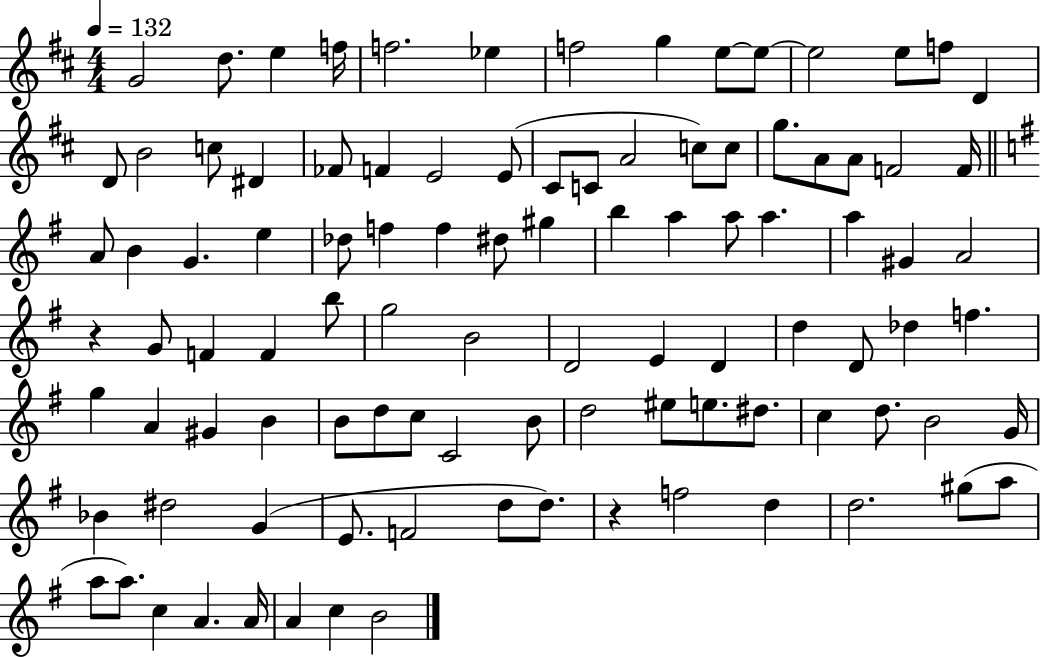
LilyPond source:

{
  \clef treble
  \numericTimeSignature
  \time 4/4
  \key d \major
  \tempo 4 = 132
  g'2 d''8. e''4 f''16 | f''2. ees''4 | f''2 g''4 e''8~ e''8~ | e''2 e''8 f''8 d'4 | \break d'8 b'2 c''8 dis'4 | fes'8 f'4 e'2 e'8( | cis'8 c'8 a'2 c''8) c''8 | g''8. a'8 a'8 f'2 f'16 | \break \bar "||" \break \key e \minor a'8 b'4 g'4. e''4 | des''8 f''4 f''4 dis''8 gis''4 | b''4 a''4 a''8 a''4. | a''4 gis'4 a'2 | \break r4 g'8 f'4 f'4 b''8 | g''2 b'2 | d'2 e'4 d'4 | d''4 d'8 des''4 f''4. | \break g''4 a'4 gis'4 b'4 | b'8 d''8 c''8 c'2 b'8 | d''2 eis''8 e''8. dis''8. | c''4 d''8. b'2 g'16 | \break bes'4 dis''2 g'4( | e'8. f'2 d''8 d''8.) | r4 f''2 d''4 | d''2. gis''8( a''8 | \break a''8 a''8.) c''4 a'4. a'16 | a'4 c''4 b'2 | \bar "|."
}